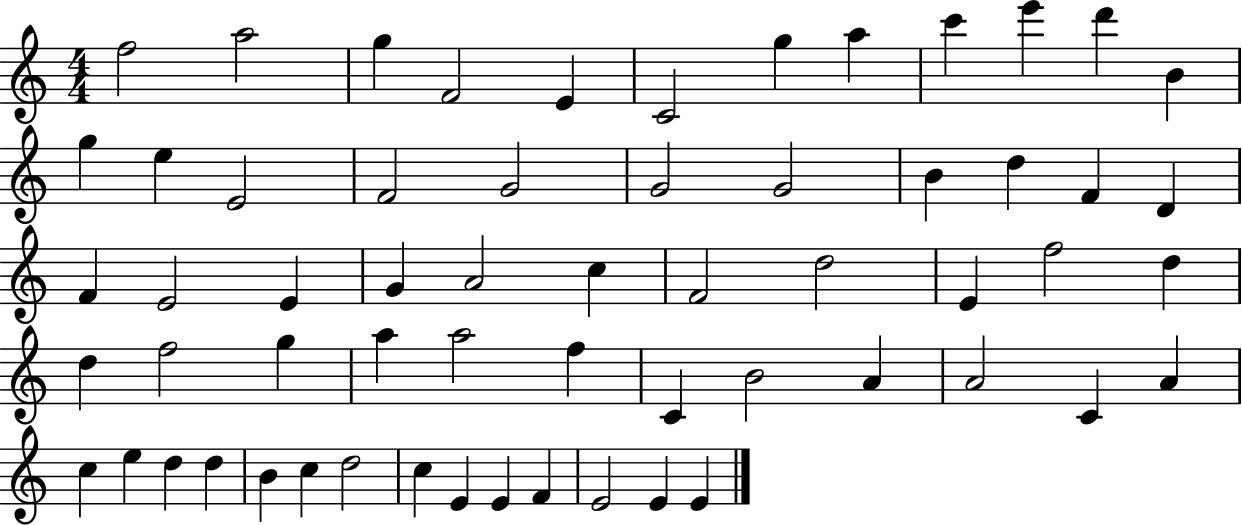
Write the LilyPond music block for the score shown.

{
  \clef treble
  \numericTimeSignature
  \time 4/4
  \key c \major
  f''2 a''2 | g''4 f'2 e'4 | c'2 g''4 a''4 | c'''4 e'''4 d'''4 b'4 | \break g''4 e''4 e'2 | f'2 g'2 | g'2 g'2 | b'4 d''4 f'4 d'4 | \break f'4 e'2 e'4 | g'4 a'2 c''4 | f'2 d''2 | e'4 f''2 d''4 | \break d''4 f''2 g''4 | a''4 a''2 f''4 | c'4 b'2 a'4 | a'2 c'4 a'4 | \break c''4 e''4 d''4 d''4 | b'4 c''4 d''2 | c''4 e'4 e'4 f'4 | e'2 e'4 e'4 | \break \bar "|."
}